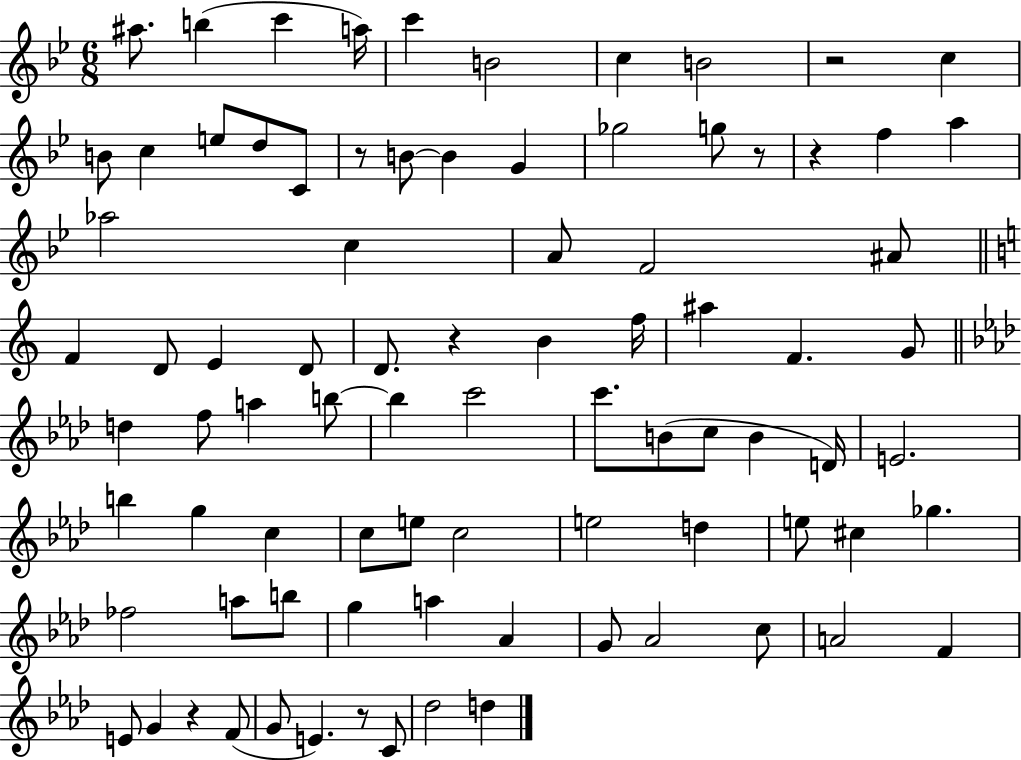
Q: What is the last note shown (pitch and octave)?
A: D5